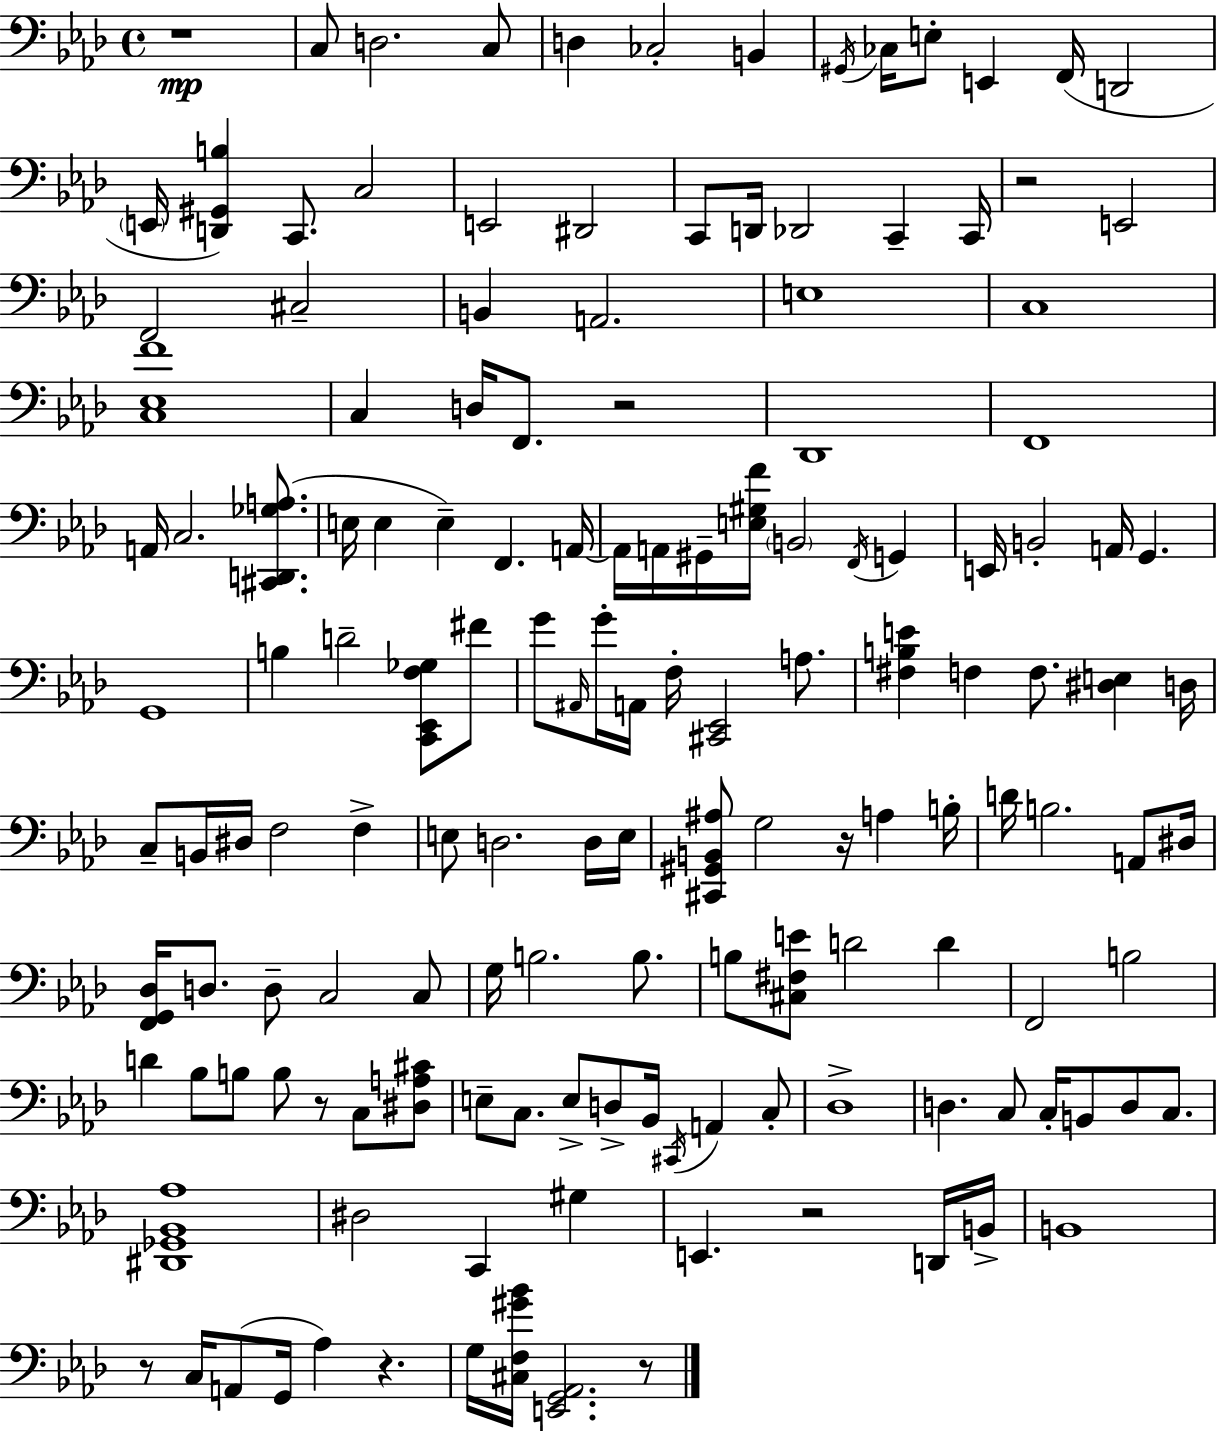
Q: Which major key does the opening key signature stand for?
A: Ab major